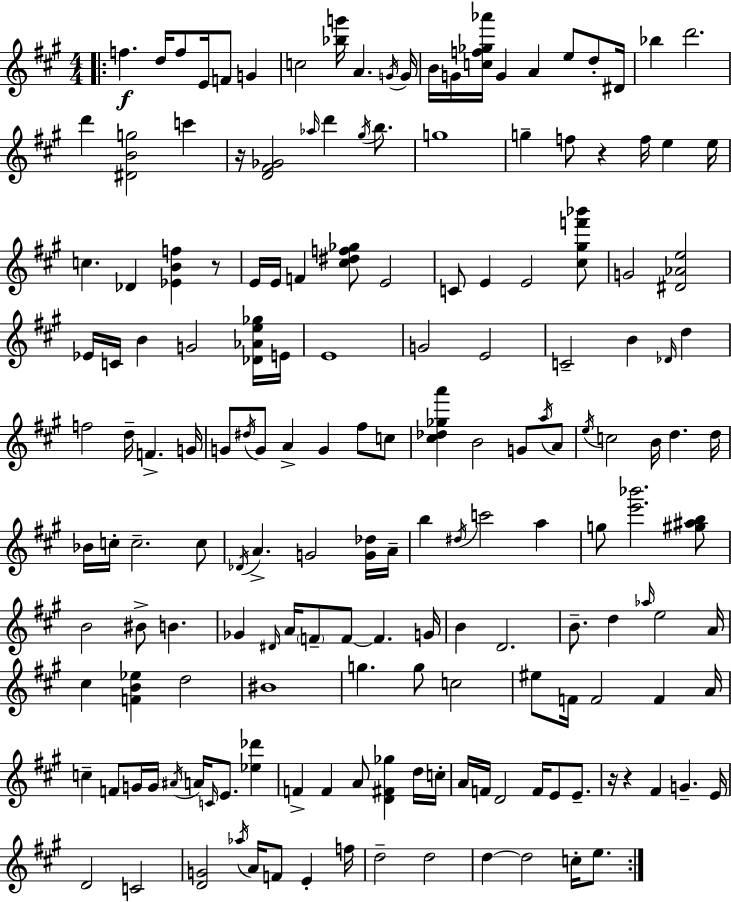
F5/q. D5/s F5/e E4/s F4/e G4/q C5/h [Bb5,G6]/s A4/q. {G4/s} G4/s B4/s G4/s [C5,F5,Gb5,Ab6]/s G4/q A4/q E5/e D5/e D#4/s Bb5/q D6/h. D6/q [D#4,B4,G5]/h C6/q R/s [D4,F#4,Gb4]/h {Ab5/s} D6/q {G#5/s} B5/e. G5/w G5/q F5/e R/q F5/s E5/q E5/s C5/q. Db4/q [Eb4,B4,F5]/q R/e E4/s E4/s F4/q [C#5,D#5,F5,Gb5]/e E4/h C4/e E4/q E4/h [C#5,G#5,F6,Bb6]/e G4/h [D#4,Ab4,E5]/h Eb4/s C4/s B4/q G4/h [Db4,Ab4,E5,Gb5]/s E4/s E4/w G4/h E4/h C4/h B4/q {Db4/s} D5/q F5/h D5/s F4/q. G4/s G4/e {D#5/s} G4/e A4/q G4/q F#5/e C5/e [C#5,Db5,Gb5,A6]/q B4/h G4/e {A5/s} A4/e {E5/s} C5/h B4/s D5/q. D5/s Bb4/s C5/s C5/h. C5/e {Db4/s} A4/q. G4/h [G4,Db5]/s A4/s B5/q {D#5/s} C6/h A5/q G5/e [E6,Bb6]/h. [G#5,A#5,B5]/e B4/h B#4/e B4/q. Gb4/q {D#4/s} A4/s F4/e F4/e F4/q. G4/s B4/q D4/h. B4/e. D5/q {Ab5/s} E5/h A4/s C#5/q [F4,B4,Eb5]/q D5/h B#4/w G5/q. G5/e C5/h E#5/e F4/s F4/h F4/q A4/s C5/q F4/e G4/s G4/s {A#4/s} A4/s {C4/s} E4/e. [Eb5,Db6]/q F4/q F4/q A4/e [D4,F#4,Gb5]/q D5/s C5/s A4/s F4/s D4/h F4/s E4/e E4/e. R/s R/q F#4/q G4/q. E4/s D4/h C4/h [D4,G4]/h {Ab5/s} A4/s F4/e E4/q F5/s D5/h D5/h D5/q D5/h C5/s E5/e.